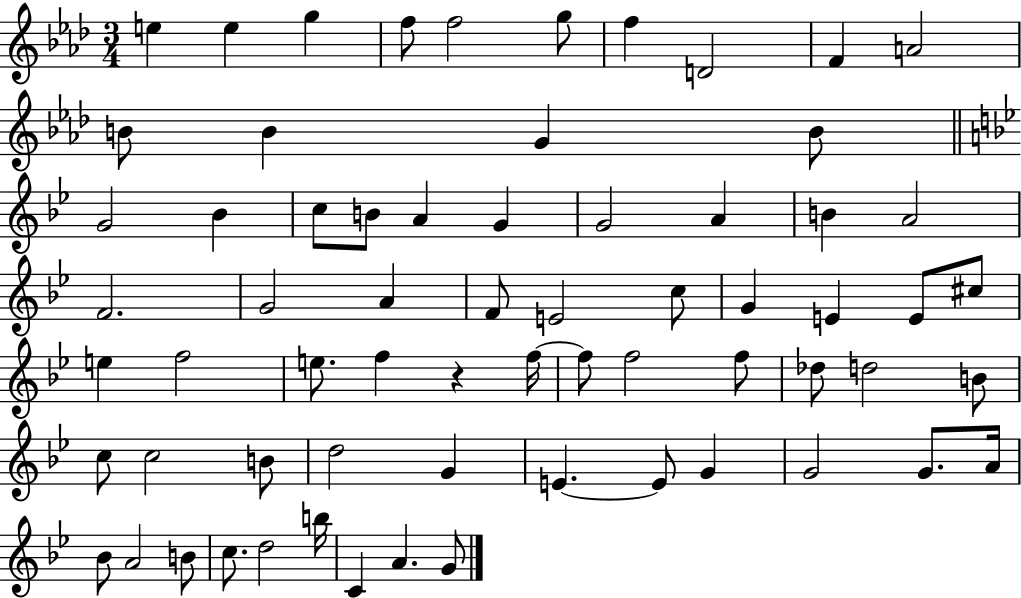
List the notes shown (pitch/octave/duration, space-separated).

E5/q E5/q G5/q F5/e F5/h G5/e F5/q D4/h F4/q A4/h B4/e B4/q G4/q B4/e G4/h Bb4/q C5/e B4/e A4/q G4/q G4/h A4/q B4/q A4/h F4/h. G4/h A4/q F4/e E4/h C5/e G4/q E4/q E4/e C#5/e E5/q F5/h E5/e. F5/q R/q F5/s F5/e F5/h F5/e Db5/e D5/h B4/e C5/e C5/h B4/e D5/h G4/q E4/q. E4/e G4/q G4/h G4/e. A4/s Bb4/e A4/h B4/e C5/e. D5/h B5/s C4/q A4/q. G4/e